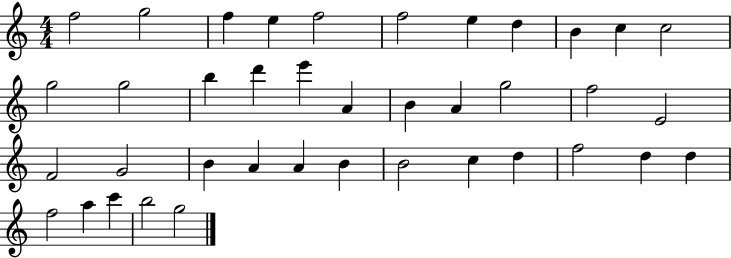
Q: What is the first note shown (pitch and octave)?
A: F5